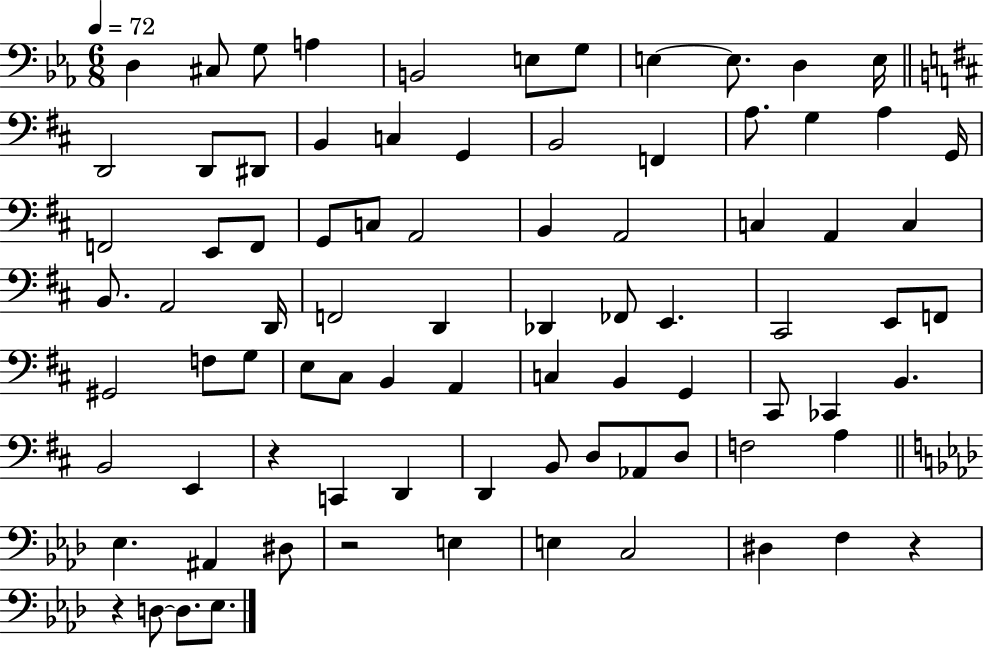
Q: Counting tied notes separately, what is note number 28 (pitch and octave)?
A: C3